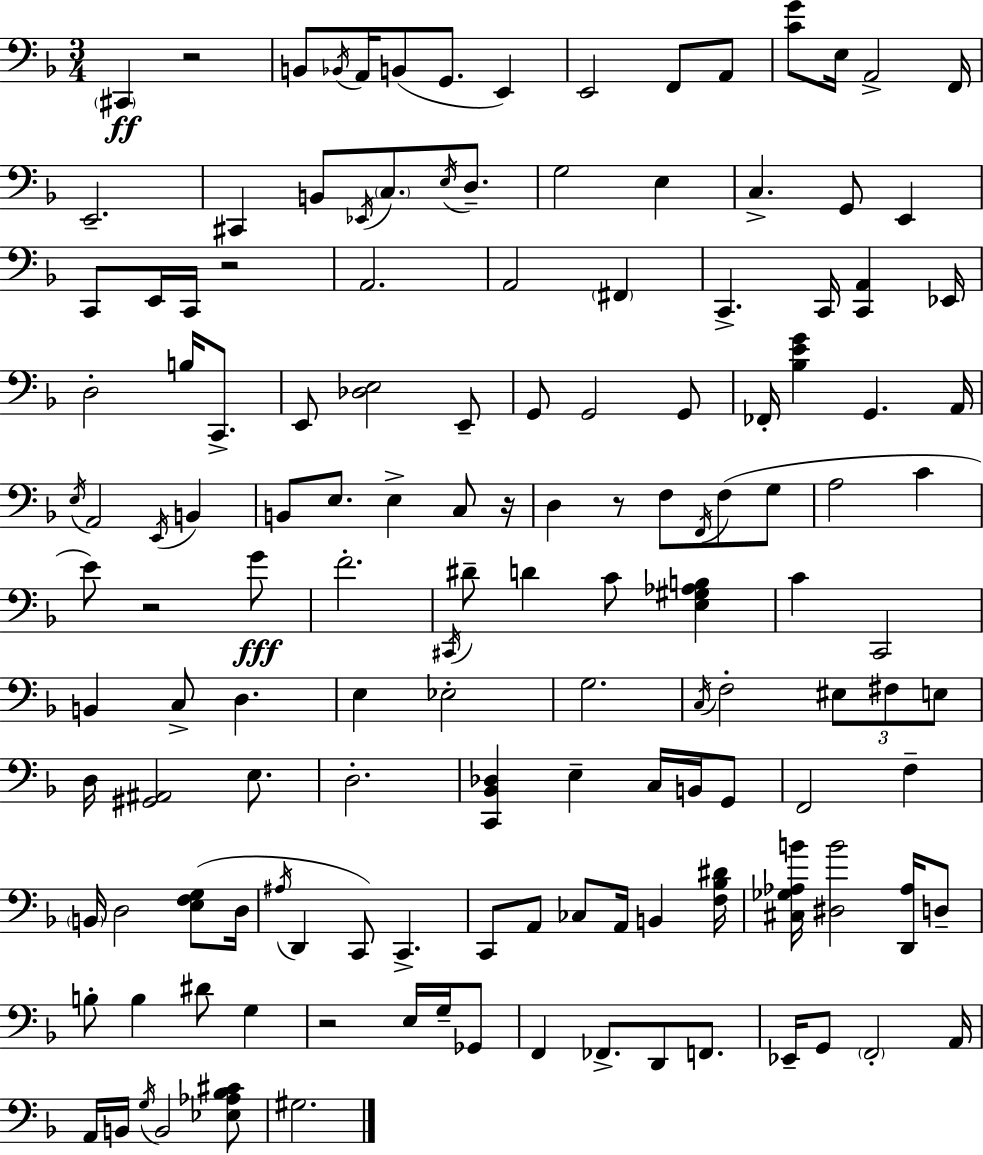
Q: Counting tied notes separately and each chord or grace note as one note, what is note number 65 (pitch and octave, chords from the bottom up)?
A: E4